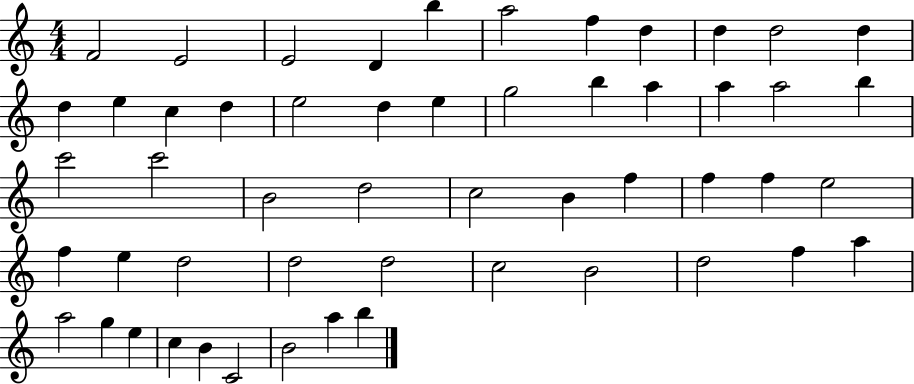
X:1
T:
M:4/4
L:1/8
K:C
F4 E4 | E4 D2 b2 | a4 f2 d2 | d2 d4 d2 |
d2 e2 c2 d2 | e4 d2 e2 | g4 b2 a2 | a2 a4 b2 |
c'4 c'4 | B4 d4 | c4 B2 f2 | f2 f2 e4 |
f2 e2 d4 | d4 d4 | c4 B4 | d4 f2 a2 |
a4 g2 e2 | c2 B2 C4 | B4 a2 b2 |]